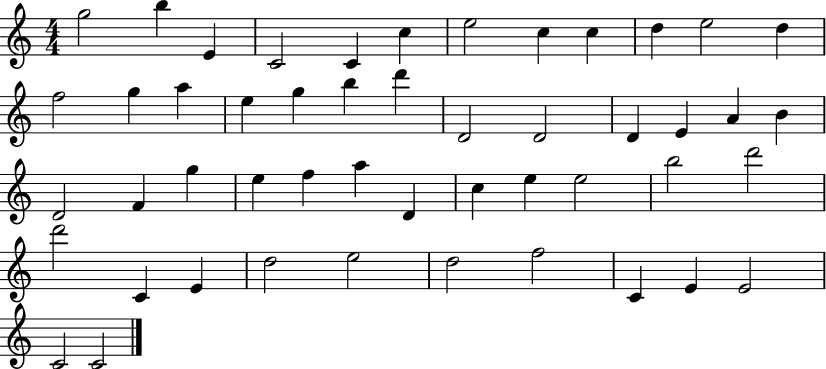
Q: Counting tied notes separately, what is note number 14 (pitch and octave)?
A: G5